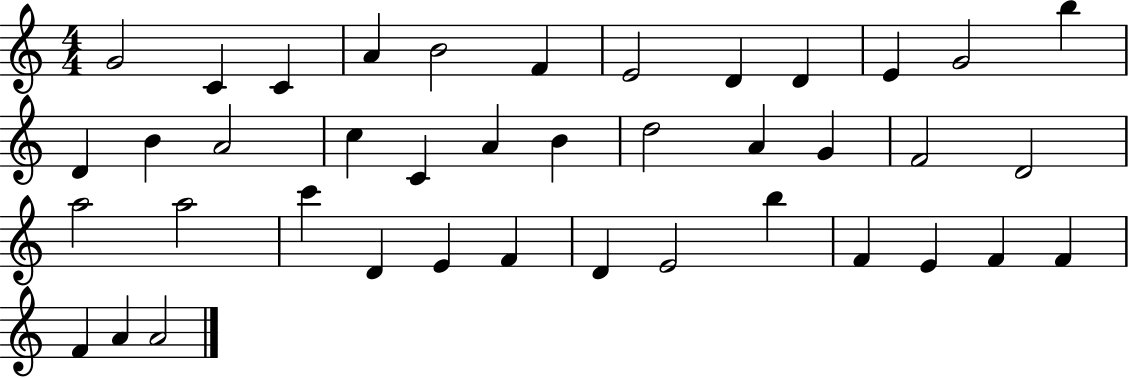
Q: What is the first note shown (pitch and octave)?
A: G4